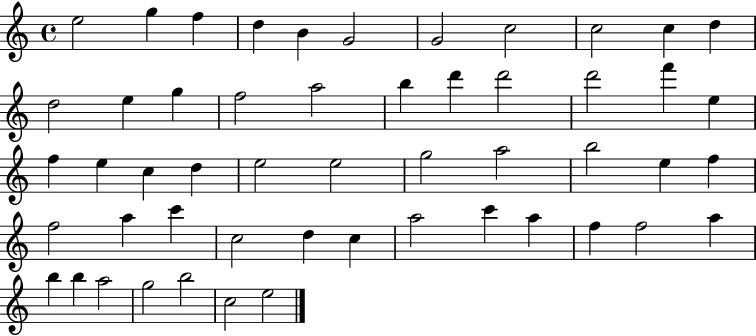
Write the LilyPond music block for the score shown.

{
  \clef treble
  \time 4/4
  \defaultTimeSignature
  \key c \major
  e''2 g''4 f''4 | d''4 b'4 g'2 | g'2 c''2 | c''2 c''4 d''4 | \break d''2 e''4 g''4 | f''2 a''2 | b''4 d'''4 d'''2 | d'''2 f'''4 e''4 | \break f''4 e''4 c''4 d''4 | e''2 e''2 | g''2 a''2 | b''2 e''4 f''4 | \break f''2 a''4 c'''4 | c''2 d''4 c''4 | a''2 c'''4 a''4 | f''4 f''2 a''4 | \break b''4 b''4 a''2 | g''2 b''2 | c''2 e''2 | \bar "|."
}